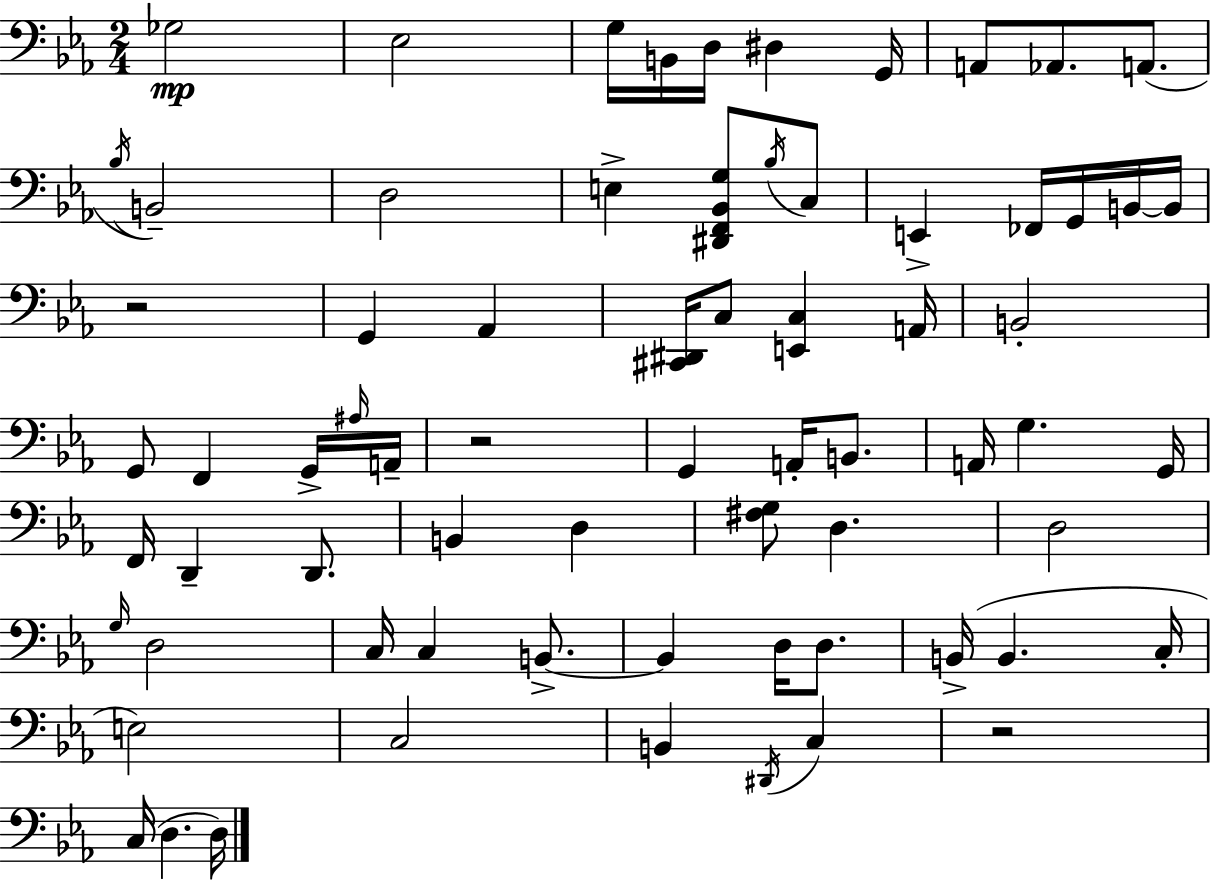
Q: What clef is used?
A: bass